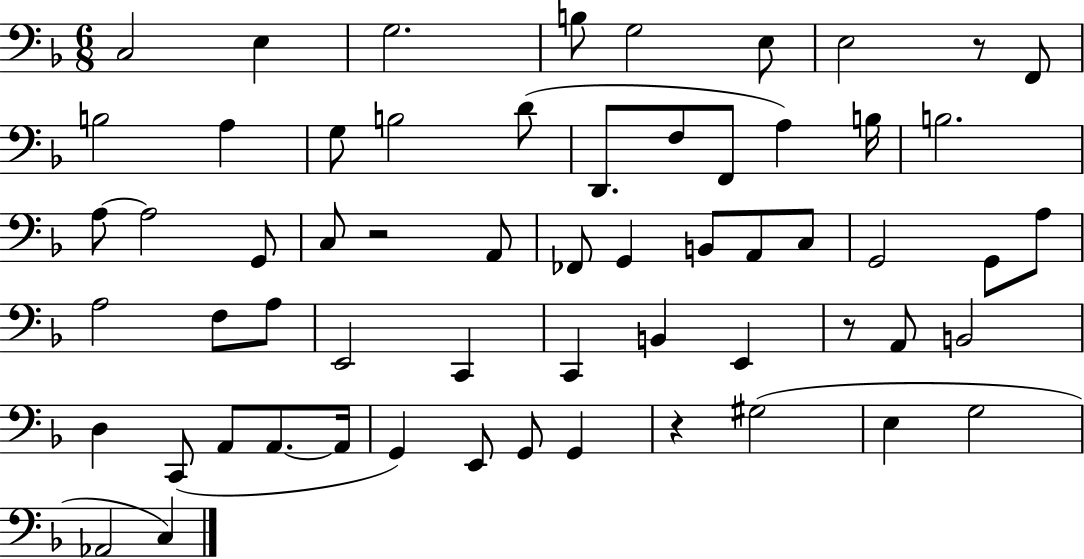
C3/h E3/q G3/h. B3/e G3/h E3/e E3/h R/e F2/e B3/h A3/q G3/e B3/h D4/e D2/e. F3/e F2/e A3/q B3/s B3/h. A3/e A3/h G2/e C3/e R/h A2/e Fb2/e G2/q B2/e A2/e C3/e G2/h G2/e A3/e A3/h F3/e A3/e E2/h C2/q C2/q B2/q E2/q R/e A2/e B2/h D3/q C2/e A2/e A2/e. A2/s G2/q E2/e G2/e G2/q R/q G#3/h E3/q G3/h Ab2/h C3/q